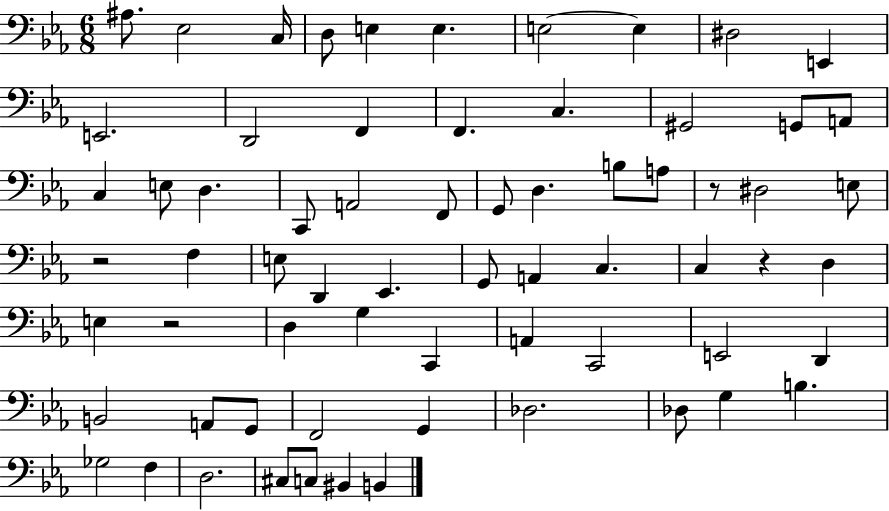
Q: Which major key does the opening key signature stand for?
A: Eb major